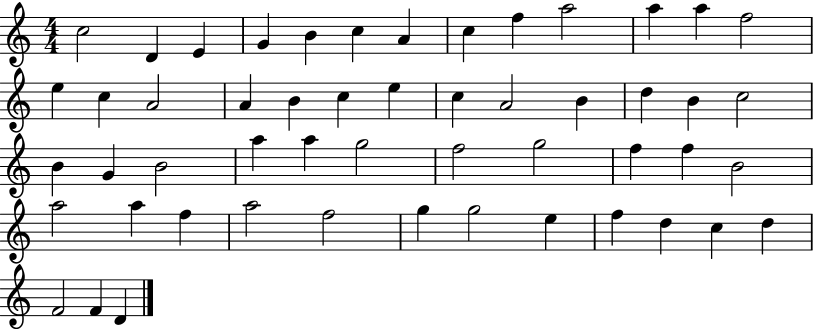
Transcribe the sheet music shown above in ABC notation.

X:1
T:
M:4/4
L:1/8
K:C
c4 D2 E2 | G2 B2 c2 A2 | c2 f2 a4 | a2 a2 f4 |
e2 c2 A4 | A2 B2 c2 e2 | c2 A4 B2 | d2 B2 c4 |
B2 G2 B4 | a2 a2 g4 | f4 g4 | f2 f2 B4 |
a4 a2 f2 | a4 f4 | g2 g4 e2 | f2 d2 c2 d2 |
F4 F2 D2 |]